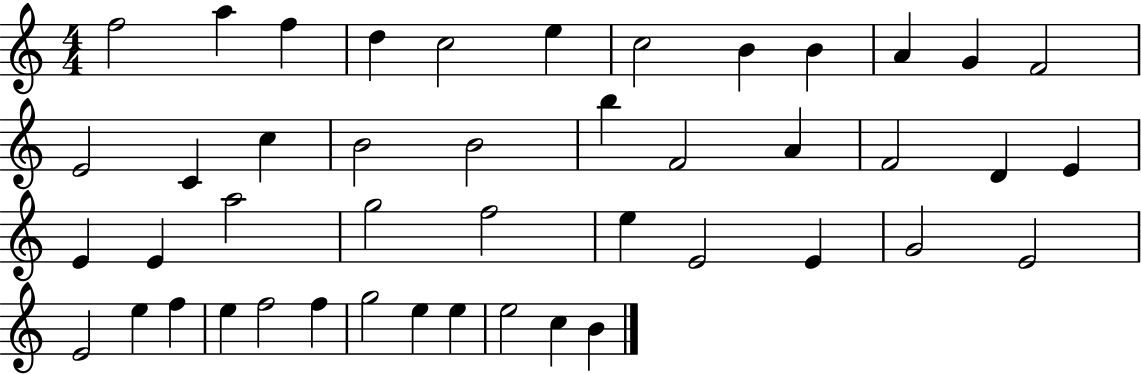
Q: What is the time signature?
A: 4/4